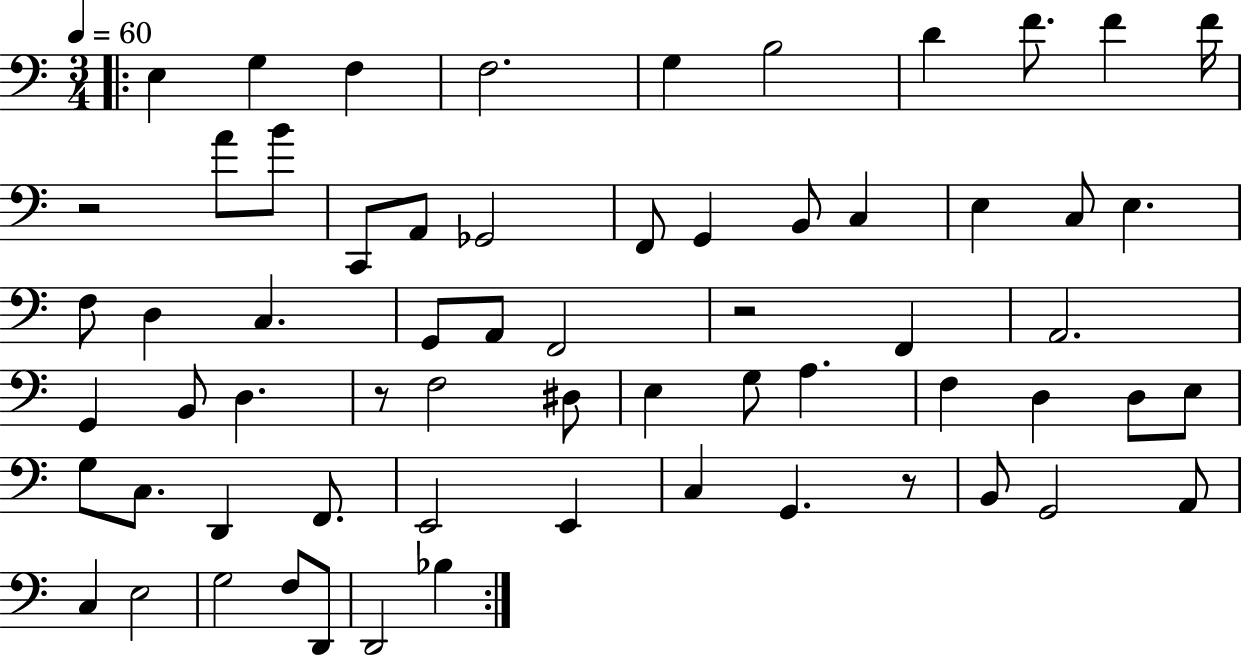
X:1
T:
M:3/4
L:1/8
Q:1/4=60
K:C clef=bass
|: E,2 G,2 F,2 | F,6 | G,2 B,4 | D2 F3/2 F2 F/2 |
z4 A B | C,, A,, _G,,4 | F,, G,,2 B,, C,2 | E,2 C, E,3 |
F, D,2 C,3 | G,, A,, F,,4 | z4 F,,2 | A,,6 |
G,,2 B,, D,3 | z F,4 ^D, | E,2 G, A,3 | F,2 D,2 D, E, |
G, C,3/2 D,,2 F,,3/2 | E,,4 E,,2 | C,2 G,,3 z | B,, G,,4 A,, |
C,2 E,4 | G,4 F, D,, | D,,4 _B,2 :|